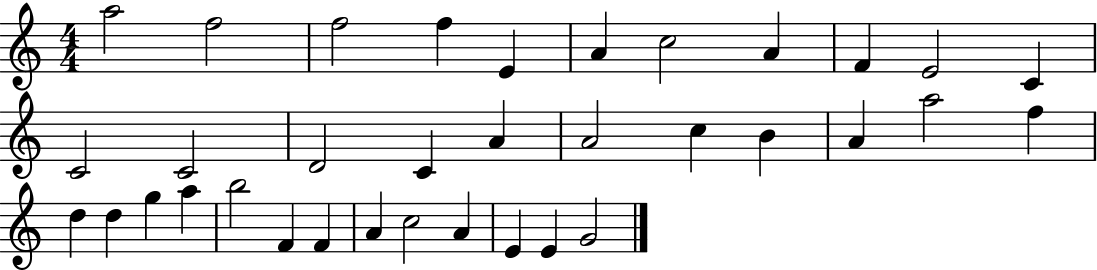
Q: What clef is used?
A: treble